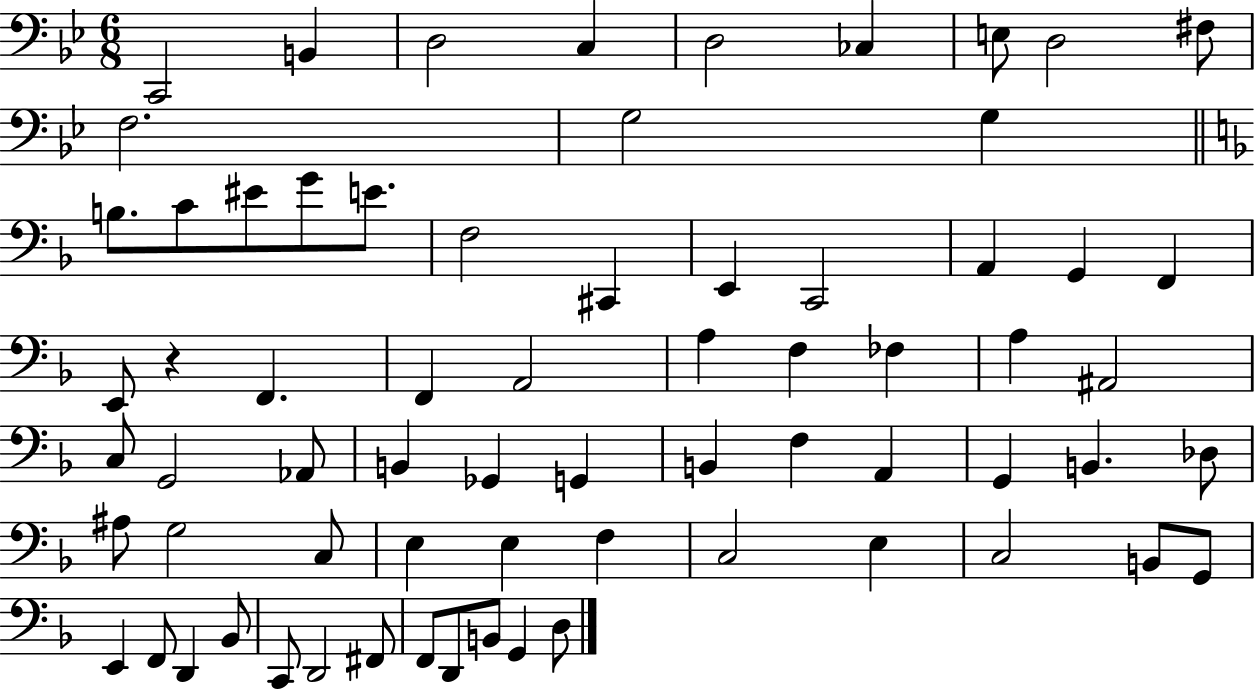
X:1
T:
M:6/8
L:1/8
K:Bb clef=bass
C,,4 =B,,2 | D,4 C,2 | D,4 _C,2 | =E, D,4 ^F, |
F,6 | G,4 G,2 ||
K:F clef=bass
=B,3/2 C ^E G =E3/2 | F,4 ^C,,2 | E,,2 C,,4 | A,,2 G,,2 F,,2 |
E,, z2 F,,3 | F,,2 A,,4 | A,2 F,2 _F,2 | A,2 ^A,,4 |
C, G,,4 _A,, | =B,,2 _G,,2 =G,,2 | =B,,2 F,2 A,,2 | G,,2 =B,,3 _D, |
^A, G,4 C, | E,2 E,2 F,2 | C,4 E,2 | C,4 =B,, G,, |
E,,2 F,, D,,2 B,, | C,, D,,4 ^F,, | F,, D,, =B,, G,,2 D, |]